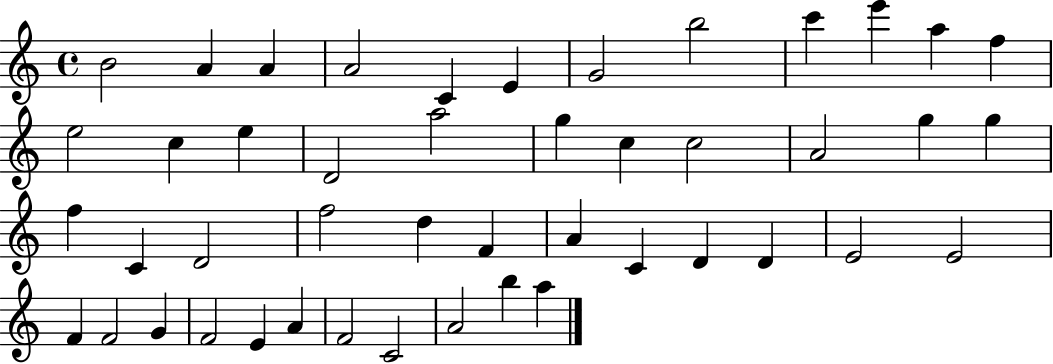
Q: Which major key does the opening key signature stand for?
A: C major